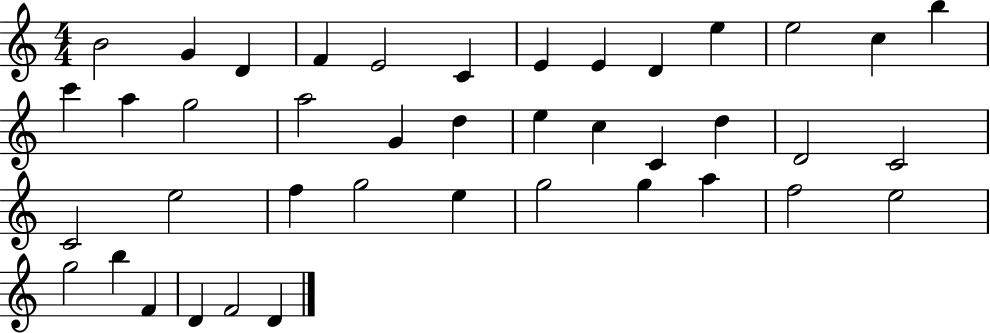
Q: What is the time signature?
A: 4/4